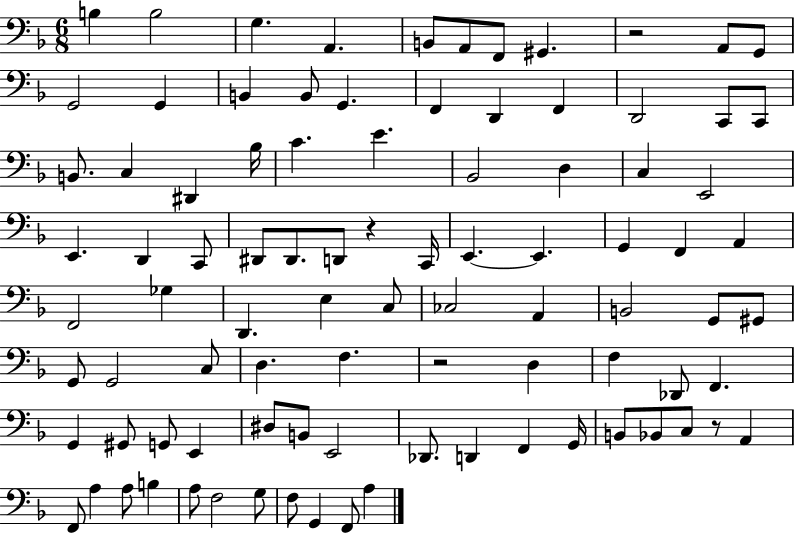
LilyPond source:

{
  \clef bass
  \numericTimeSignature
  \time 6/8
  \key f \major
  b4 b2 | g4. a,4. | b,8 a,8 f,8 gis,4. | r2 a,8 g,8 | \break g,2 g,4 | b,4 b,8 g,4. | f,4 d,4 f,4 | d,2 c,8 c,8 | \break b,8. c4 dis,4 bes16 | c'4. e'4. | bes,2 d4 | c4 e,2 | \break e,4. d,4 c,8 | dis,8 dis,8. d,8 r4 c,16 | e,4.~ e,4. | g,4 f,4 a,4 | \break f,2 ges4 | d,4. e4 c8 | ces2 a,4 | b,2 g,8 gis,8 | \break g,8 g,2 c8 | d4. f4. | r2 d4 | f4 des,8 f,4. | \break g,4 gis,8 g,8 e,4 | dis8 b,8 e,2 | des,8. d,4 f,4 g,16 | b,8 bes,8 c8 r8 a,4 | \break f,8 a4 a8 b4 | a8 f2 g8 | f8 g,4 f,8 a4 | \bar "|."
}